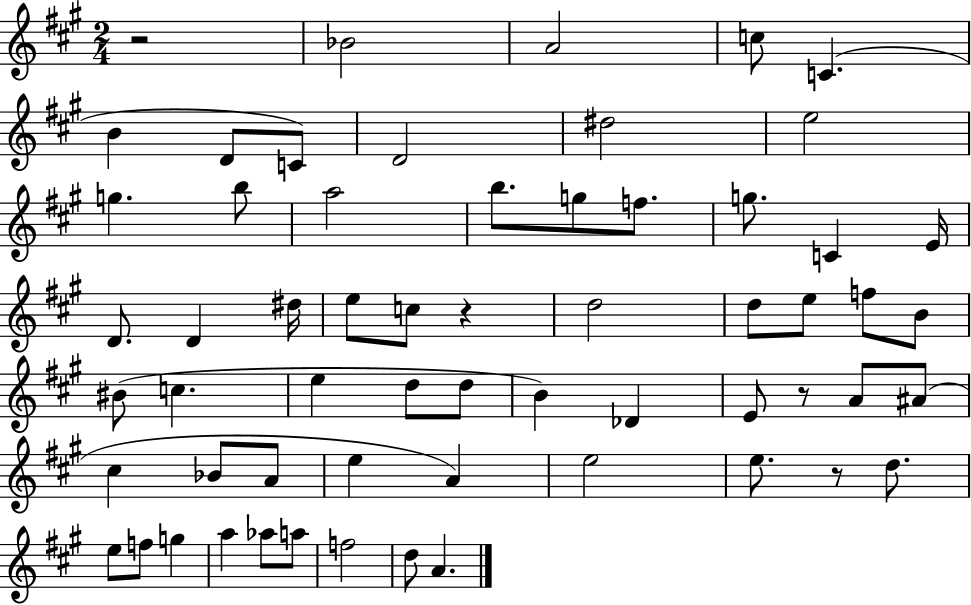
X:1
T:
M:2/4
L:1/8
K:A
z4 | _B4 | A4 | =c (=C3 |
B2 D =C) | D4 | ^d4 | e4 |
=g3 b | a4 | b3/2 =g =f3/2 | =g3/2 =C2 E/2 |
D3/2 D2 ^d/2 | e =c z2 | d4 | d e =f B |
(^B =c3 | e2 d d | B2) _D2 | E z A (^A |
c2 _B A | e2 A2) | e4 | e3/2 z d3/2 |
e =f =g2 | a2 _a =a | =f4 | d A3 |]